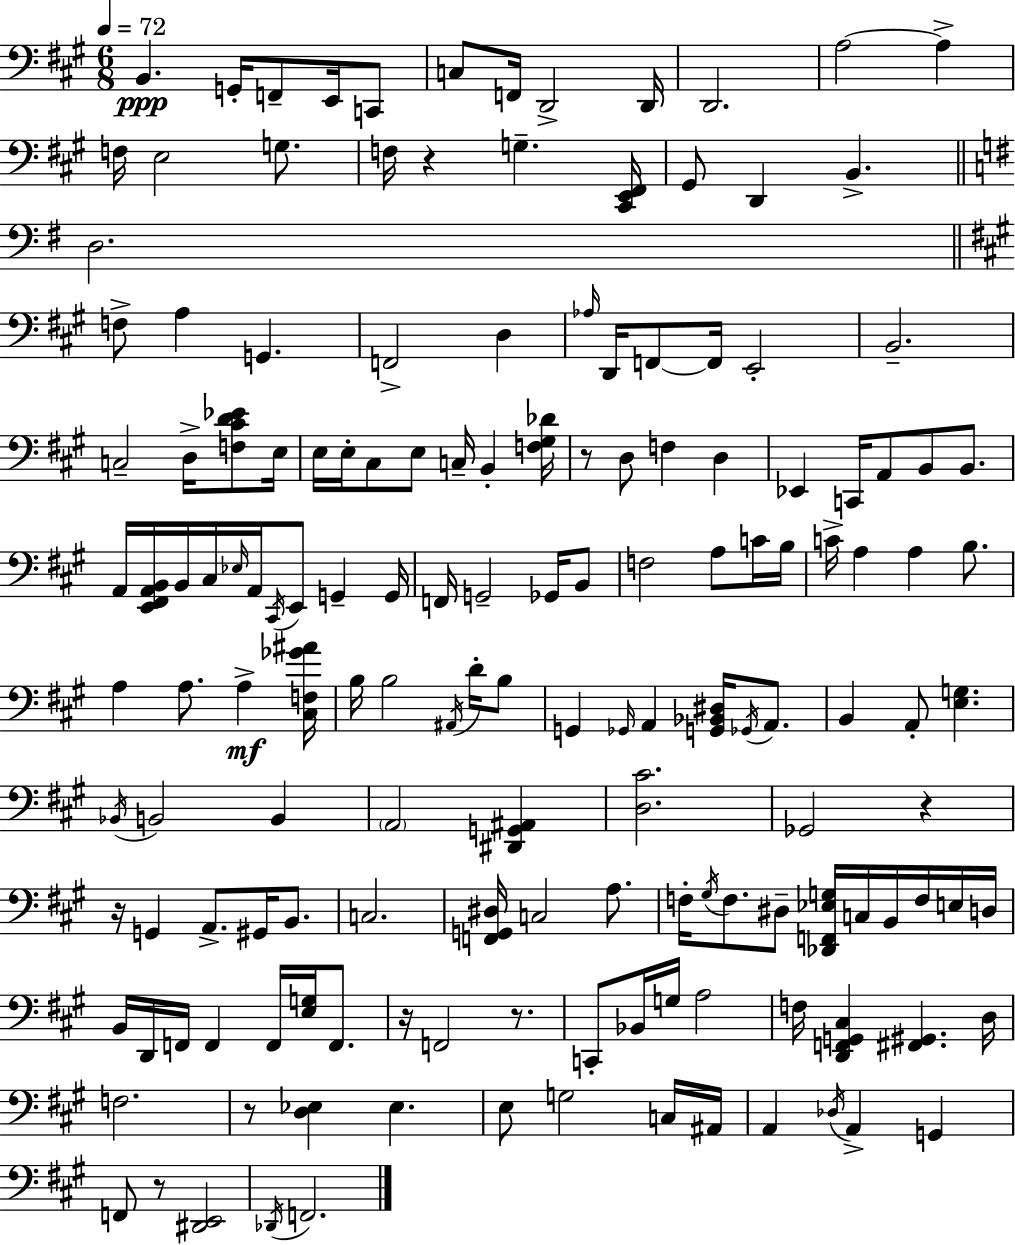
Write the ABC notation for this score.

X:1
T:
M:6/8
L:1/8
Q:1/4=72
K:A clef=bass
!ppp!B,,3 .=G,,/2 !tenuto!=F,, E,,/2 =C,, | =C, =F,,/2 !accent!D,,4 D,,/2 | D,,6 | A,4- !accent!A,2 |
=F,/2 E,4 =G,3/2 | =F,/2 z2 !tenuto!=G,3 [C,,E,,^F,,]/2 | G,, D,,2 !accent!B,,3 ||
K:G clef=bass
D,6 ||
K:A clef=bass
!accent!=F, A,2 =G,,3 | !accent!=F,,4 D,2 | {_A,/2} D,,/2 =F,,- =F,,/2 .E,,4 | !tenuto!B,,6 |
!tenuto!=C,4 !accent!D,/2 [=F,^CD_E] =E,/2 | E,/2 .E,/2 C, E, !tenuto!=C,/2 .B,,2 [=F,G,_D]/2 | z D, =F,2 D,2 | _E,,2 =C,,/2 A,, B,, B,,3/2 |
A,,/2 [E,,F,,A,,B,,]/2 B,,/2 C,/2 {_E,/2} A,,/2 {/C,,/2} =E,, !tenuto!=G,,2 =G,,/2 | =F,,/2 !tenuto!=G,,4 _G,,/2 B,, | =F,4 A, =C/2 B,/2 | !accent!=C/2 A,2 A,2 B,3/2 |
A,2 A,3/2 !mf!!accent!A,2 [C,=F,_G^A]/2 | B,/2 B,4 {/^A,,/2} .D/2 B, | =G,,2 {_G,,/2} A,,2 [=G,,_B,,^D,]/2 {/_G,,/2} A,,3/2 | B,,2 .A,, [E,=G,]3 |
{/_B,,/2} =B,,4 =B,,2 | A,,4 [^D,,=G,,^A,,]2 | [D,C]6 | _G,,4 z2 |
z/2 =G,,2 !accent!A,,3/2 ^G,,/2 B,,3/2 | =C,6 | [=F,,=G,,^D,]/2 =C,4 A,3/2 | .=F,/2 {/G,/2} =F,3/2 !tenuto!^D, [_D,,=F,,_E,=G,]/2 =C,/2 B,,/2 =F,/2 =E,/2 =D,/2 |
B,,/2 D,,/2 =F,,/2 =F,,2 =F,,/2 [E,=G,]/2 =F,,3/2 | z/2 =F,,4 z3/2 | .=C,, _B,,/2 =G,/2 A,4 | =F,/2 [D,,=F,,=G,,C,]2 [^F,,^G,,]3 D,/2 |
=F,6 | z [D,_E,]2 _E,3 | E, =G,4 =C,/2 ^A,,/2 | A,,2 {/_D,/2} !accent!A,,2 =G,,2 |
=F,, z [^D,,E,,]4 | {/_D,,/2} =F,,6 |]